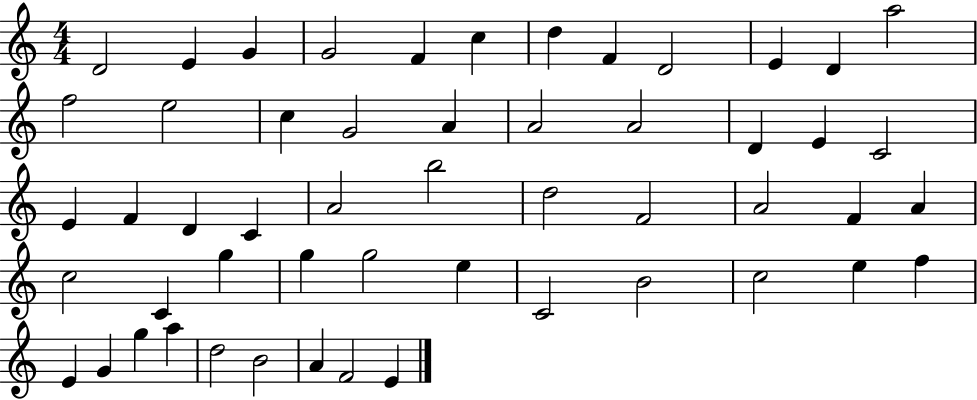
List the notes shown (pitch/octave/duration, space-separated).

D4/h E4/q G4/q G4/h F4/q C5/q D5/q F4/q D4/h E4/q D4/q A5/h F5/h E5/h C5/q G4/h A4/q A4/h A4/h D4/q E4/q C4/h E4/q F4/q D4/q C4/q A4/h B5/h D5/h F4/h A4/h F4/q A4/q C5/h C4/q G5/q G5/q G5/h E5/q C4/h B4/h C5/h E5/q F5/q E4/q G4/q G5/q A5/q D5/h B4/h A4/q F4/h E4/q